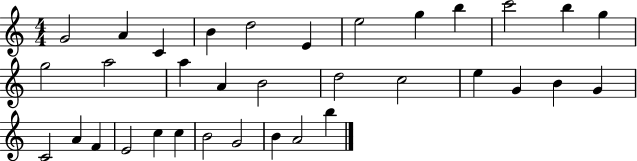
{
  \clef treble
  \numericTimeSignature
  \time 4/4
  \key c \major
  g'2 a'4 c'4 | b'4 d''2 e'4 | e''2 g''4 b''4 | c'''2 b''4 g''4 | \break g''2 a''2 | a''4 a'4 b'2 | d''2 c''2 | e''4 g'4 b'4 g'4 | \break c'2 a'4 f'4 | e'2 c''4 c''4 | b'2 g'2 | b'4 a'2 b''4 | \break \bar "|."
}